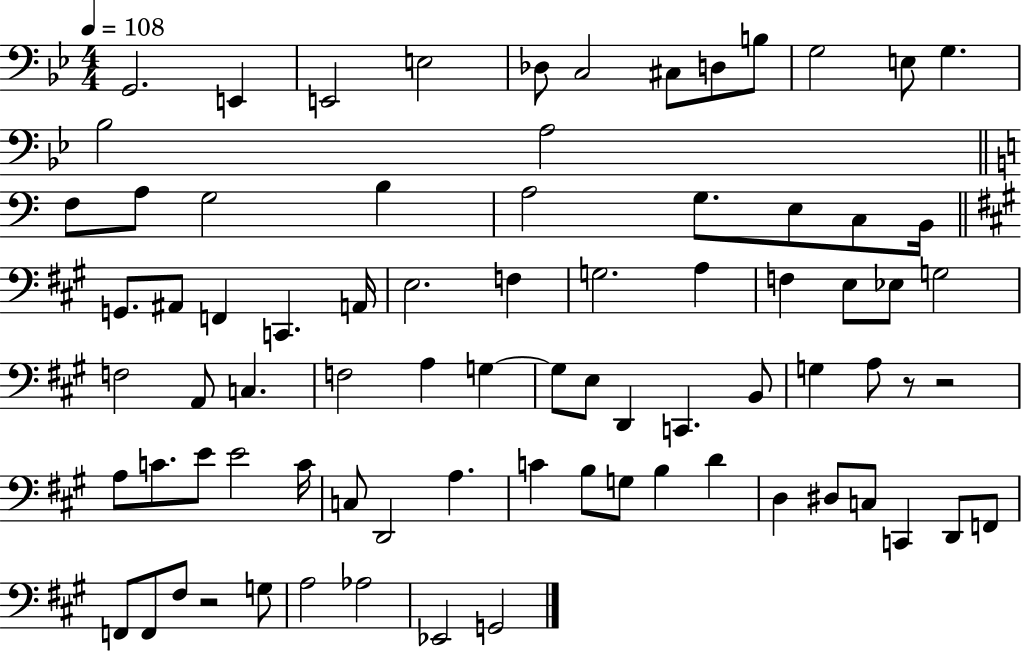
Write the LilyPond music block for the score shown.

{
  \clef bass
  \numericTimeSignature
  \time 4/4
  \key bes \major
  \tempo 4 = 108
  g,2. e,4 | e,2 e2 | des8 c2 cis8 d8 b8 | g2 e8 g4. | \break bes2 a2 | \bar "||" \break \key c \major f8 a8 g2 b4 | a2 g8. e8 c8 b,16 | \bar "||" \break \key a \major g,8. ais,8 f,4 c,4. a,16 | e2. f4 | g2. a4 | f4 e8 ees8 g2 | \break f2 a,8 c4. | f2 a4 g4~ | g8 e8 d,4 c,4. b,8 | g4 a8 r8 r2 | \break a8 c'8. e'8 e'2 c'16 | c8 d,2 a4. | c'4 b8 g8 b4 d'4 | d4 dis8 c8 c,4 d,8 f,8 | \break f,8 f,8 fis8 r2 g8 | a2 aes2 | ees,2 g,2 | \bar "|."
}